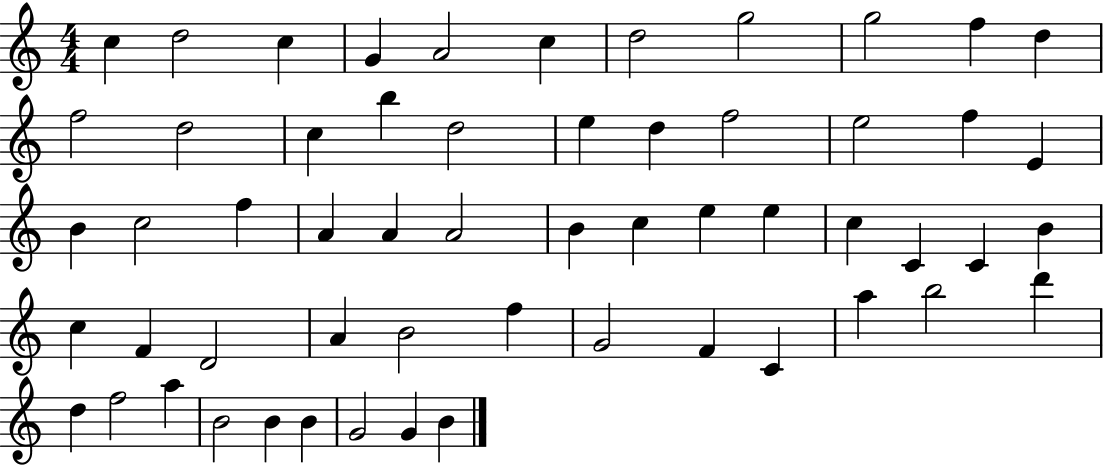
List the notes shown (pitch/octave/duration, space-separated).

C5/q D5/h C5/q G4/q A4/h C5/q D5/h G5/h G5/h F5/q D5/q F5/h D5/h C5/q B5/q D5/h E5/q D5/q F5/h E5/h F5/q E4/q B4/q C5/h F5/q A4/q A4/q A4/h B4/q C5/q E5/q E5/q C5/q C4/q C4/q B4/q C5/q F4/q D4/h A4/q B4/h F5/q G4/h F4/q C4/q A5/q B5/h D6/q D5/q F5/h A5/q B4/h B4/q B4/q G4/h G4/q B4/q